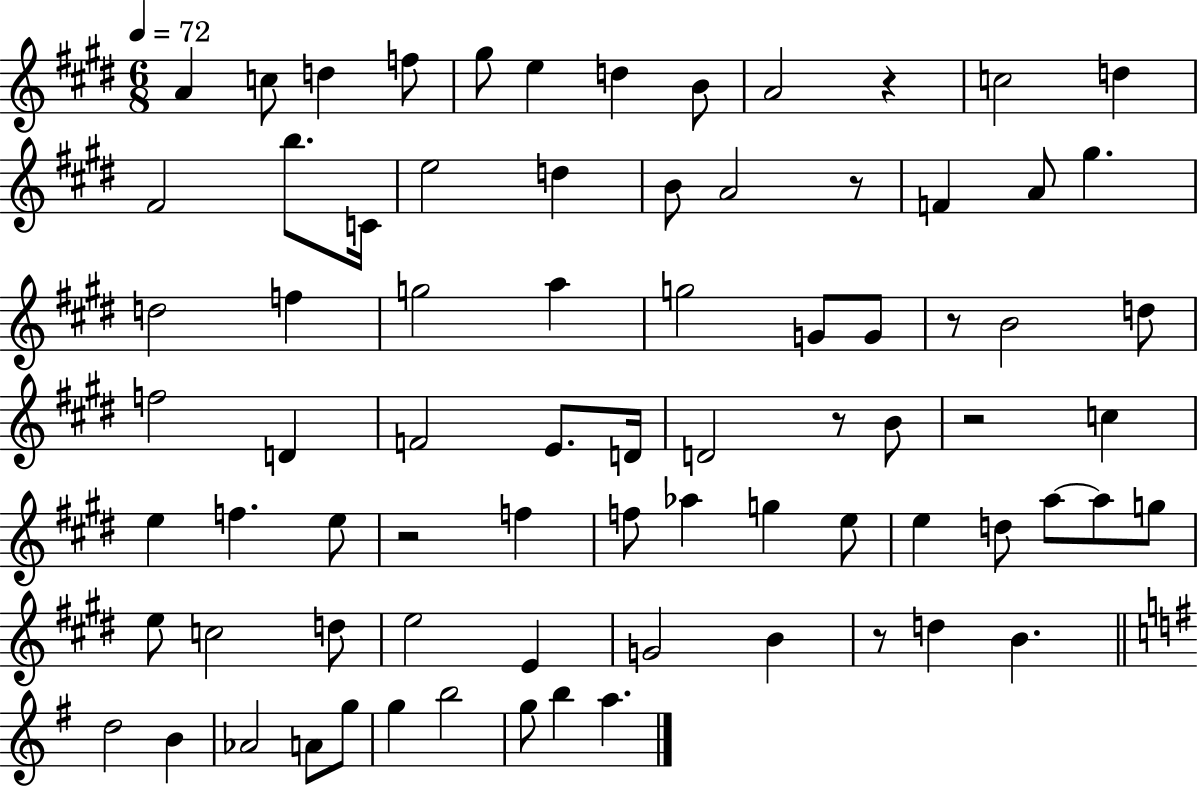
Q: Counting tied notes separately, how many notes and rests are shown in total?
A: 77